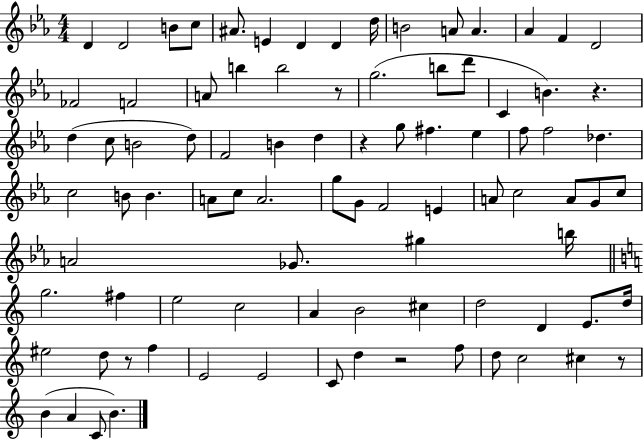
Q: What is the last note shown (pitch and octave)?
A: B4